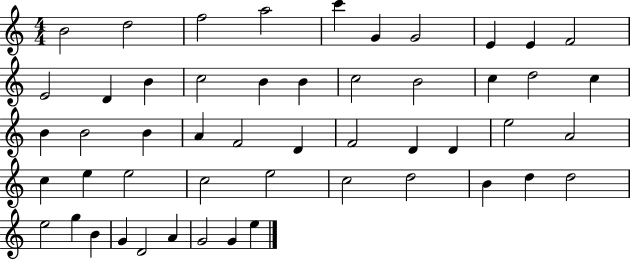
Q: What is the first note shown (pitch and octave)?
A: B4